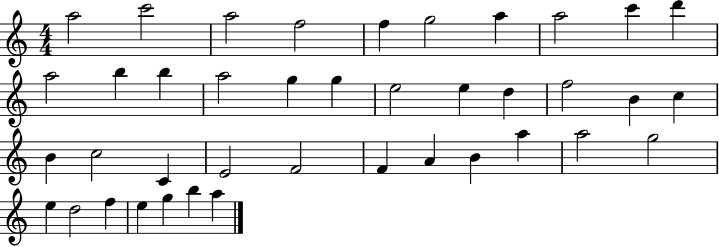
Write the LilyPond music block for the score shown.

{
  \clef treble
  \numericTimeSignature
  \time 4/4
  \key c \major
  a''2 c'''2 | a''2 f''2 | f''4 g''2 a''4 | a''2 c'''4 d'''4 | \break a''2 b''4 b''4 | a''2 g''4 g''4 | e''2 e''4 d''4 | f''2 b'4 c''4 | \break b'4 c''2 c'4 | e'2 f'2 | f'4 a'4 b'4 a''4 | a''2 g''2 | \break e''4 d''2 f''4 | e''4 g''4 b''4 a''4 | \bar "|."
}